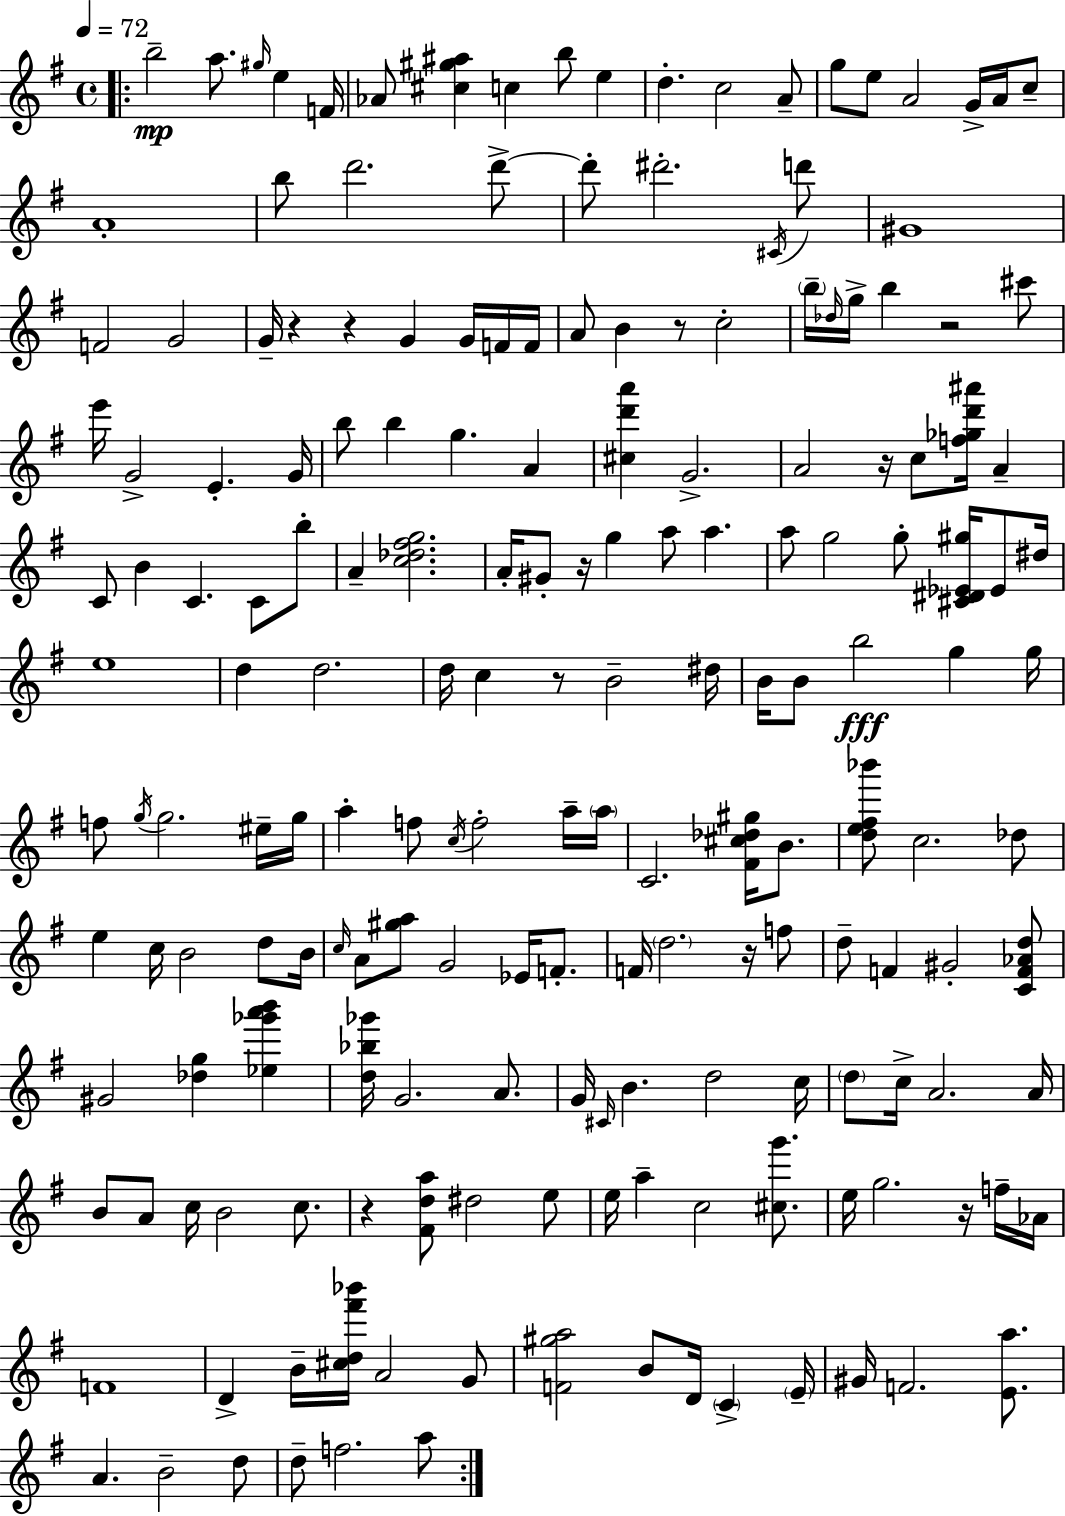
B5/h A5/e. {G#5/s} E5/q F4/s Ab4/e [C#5,G#5,A#5]/q C5/q B5/e E5/q D5/q. C5/h A4/e G5/e E5/e A4/h G4/s A4/s C5/e A4/w B5/e D6/h. D6/e D6/e D#6/h. {C#4/s} D6/e G#4/w F4/h G4/h G4/s R/q R/q G4/q G4/s F4/s F4/s A4/e B4/q R/e C5/h B5/s {Db5/s} G5/s B5/q R/h C#6/e E6/s G4/h E4/q. G4/s B5/e B5/q G5/q. A4/q [C#5,D6,A6]/q G4/h. A4/h R/s C5/e [F5,Gb5,D6,A#6]/s A4/q C4/e B4/q C4/q. C4/e B5/e A4/q [C5,Db5,F#5,G5]/h. A4/s G#4/e R/s G5/q A5/e A5/q. A5/e G5/h G5/e [C#4,D#4,Eb4,G#5]/s Eb4/e D#5/s E5/w D5/q D5/h. D5/s C5/q R/e B4/h D#5/s B4/s B4/e B5/h G5/q G5/s F5/e {G5/s} G5/h. E#5/s G5/s A5/q F5/e {C5/s} F5/h A5/s A5/s C4/h. [F#4,C#5,Db5,G#5]/s B4/e. [D5,E5,F#5,Bb6]/e C5/h. Db5/e E5/q C5/s B4/h D5/e B4/s {C5/s} A4/e [G#5,A5]/e G4/h Eb4/s F4/e. F4/s D5/h. R/s F5/e D5/e F4/q G#4/h [C4,F4,Ab4,D5]/e G#4/h [Db5,G5]/q [Eb5,Gb6,A6,B6]/q [D5,Bb5,Gb6]/s G4/h. A4/e. G4/s {C#4/s} B4/q. D5/h C5/s D5/e C5/s A4/h. A4/s B4/e A4/e C5/s B4/h C5/e. R/q [F#4,D5,A5]/e D#5/h E5/e E5/s A5/q C5/h [C#5,G6]/e. E5/s G5/h. R/s F5/s Ab4/s F4/w D4/q B4/s [C#5,D5,F#6,Bb6]/s A4/h G4/e [F4,G#5,A5]/h B4/e D4/s C4/q E4/s G#4/s F4/h. [E4,A5]/e. A4/q. B4/h D5/e D5/e F5/h. A5/e